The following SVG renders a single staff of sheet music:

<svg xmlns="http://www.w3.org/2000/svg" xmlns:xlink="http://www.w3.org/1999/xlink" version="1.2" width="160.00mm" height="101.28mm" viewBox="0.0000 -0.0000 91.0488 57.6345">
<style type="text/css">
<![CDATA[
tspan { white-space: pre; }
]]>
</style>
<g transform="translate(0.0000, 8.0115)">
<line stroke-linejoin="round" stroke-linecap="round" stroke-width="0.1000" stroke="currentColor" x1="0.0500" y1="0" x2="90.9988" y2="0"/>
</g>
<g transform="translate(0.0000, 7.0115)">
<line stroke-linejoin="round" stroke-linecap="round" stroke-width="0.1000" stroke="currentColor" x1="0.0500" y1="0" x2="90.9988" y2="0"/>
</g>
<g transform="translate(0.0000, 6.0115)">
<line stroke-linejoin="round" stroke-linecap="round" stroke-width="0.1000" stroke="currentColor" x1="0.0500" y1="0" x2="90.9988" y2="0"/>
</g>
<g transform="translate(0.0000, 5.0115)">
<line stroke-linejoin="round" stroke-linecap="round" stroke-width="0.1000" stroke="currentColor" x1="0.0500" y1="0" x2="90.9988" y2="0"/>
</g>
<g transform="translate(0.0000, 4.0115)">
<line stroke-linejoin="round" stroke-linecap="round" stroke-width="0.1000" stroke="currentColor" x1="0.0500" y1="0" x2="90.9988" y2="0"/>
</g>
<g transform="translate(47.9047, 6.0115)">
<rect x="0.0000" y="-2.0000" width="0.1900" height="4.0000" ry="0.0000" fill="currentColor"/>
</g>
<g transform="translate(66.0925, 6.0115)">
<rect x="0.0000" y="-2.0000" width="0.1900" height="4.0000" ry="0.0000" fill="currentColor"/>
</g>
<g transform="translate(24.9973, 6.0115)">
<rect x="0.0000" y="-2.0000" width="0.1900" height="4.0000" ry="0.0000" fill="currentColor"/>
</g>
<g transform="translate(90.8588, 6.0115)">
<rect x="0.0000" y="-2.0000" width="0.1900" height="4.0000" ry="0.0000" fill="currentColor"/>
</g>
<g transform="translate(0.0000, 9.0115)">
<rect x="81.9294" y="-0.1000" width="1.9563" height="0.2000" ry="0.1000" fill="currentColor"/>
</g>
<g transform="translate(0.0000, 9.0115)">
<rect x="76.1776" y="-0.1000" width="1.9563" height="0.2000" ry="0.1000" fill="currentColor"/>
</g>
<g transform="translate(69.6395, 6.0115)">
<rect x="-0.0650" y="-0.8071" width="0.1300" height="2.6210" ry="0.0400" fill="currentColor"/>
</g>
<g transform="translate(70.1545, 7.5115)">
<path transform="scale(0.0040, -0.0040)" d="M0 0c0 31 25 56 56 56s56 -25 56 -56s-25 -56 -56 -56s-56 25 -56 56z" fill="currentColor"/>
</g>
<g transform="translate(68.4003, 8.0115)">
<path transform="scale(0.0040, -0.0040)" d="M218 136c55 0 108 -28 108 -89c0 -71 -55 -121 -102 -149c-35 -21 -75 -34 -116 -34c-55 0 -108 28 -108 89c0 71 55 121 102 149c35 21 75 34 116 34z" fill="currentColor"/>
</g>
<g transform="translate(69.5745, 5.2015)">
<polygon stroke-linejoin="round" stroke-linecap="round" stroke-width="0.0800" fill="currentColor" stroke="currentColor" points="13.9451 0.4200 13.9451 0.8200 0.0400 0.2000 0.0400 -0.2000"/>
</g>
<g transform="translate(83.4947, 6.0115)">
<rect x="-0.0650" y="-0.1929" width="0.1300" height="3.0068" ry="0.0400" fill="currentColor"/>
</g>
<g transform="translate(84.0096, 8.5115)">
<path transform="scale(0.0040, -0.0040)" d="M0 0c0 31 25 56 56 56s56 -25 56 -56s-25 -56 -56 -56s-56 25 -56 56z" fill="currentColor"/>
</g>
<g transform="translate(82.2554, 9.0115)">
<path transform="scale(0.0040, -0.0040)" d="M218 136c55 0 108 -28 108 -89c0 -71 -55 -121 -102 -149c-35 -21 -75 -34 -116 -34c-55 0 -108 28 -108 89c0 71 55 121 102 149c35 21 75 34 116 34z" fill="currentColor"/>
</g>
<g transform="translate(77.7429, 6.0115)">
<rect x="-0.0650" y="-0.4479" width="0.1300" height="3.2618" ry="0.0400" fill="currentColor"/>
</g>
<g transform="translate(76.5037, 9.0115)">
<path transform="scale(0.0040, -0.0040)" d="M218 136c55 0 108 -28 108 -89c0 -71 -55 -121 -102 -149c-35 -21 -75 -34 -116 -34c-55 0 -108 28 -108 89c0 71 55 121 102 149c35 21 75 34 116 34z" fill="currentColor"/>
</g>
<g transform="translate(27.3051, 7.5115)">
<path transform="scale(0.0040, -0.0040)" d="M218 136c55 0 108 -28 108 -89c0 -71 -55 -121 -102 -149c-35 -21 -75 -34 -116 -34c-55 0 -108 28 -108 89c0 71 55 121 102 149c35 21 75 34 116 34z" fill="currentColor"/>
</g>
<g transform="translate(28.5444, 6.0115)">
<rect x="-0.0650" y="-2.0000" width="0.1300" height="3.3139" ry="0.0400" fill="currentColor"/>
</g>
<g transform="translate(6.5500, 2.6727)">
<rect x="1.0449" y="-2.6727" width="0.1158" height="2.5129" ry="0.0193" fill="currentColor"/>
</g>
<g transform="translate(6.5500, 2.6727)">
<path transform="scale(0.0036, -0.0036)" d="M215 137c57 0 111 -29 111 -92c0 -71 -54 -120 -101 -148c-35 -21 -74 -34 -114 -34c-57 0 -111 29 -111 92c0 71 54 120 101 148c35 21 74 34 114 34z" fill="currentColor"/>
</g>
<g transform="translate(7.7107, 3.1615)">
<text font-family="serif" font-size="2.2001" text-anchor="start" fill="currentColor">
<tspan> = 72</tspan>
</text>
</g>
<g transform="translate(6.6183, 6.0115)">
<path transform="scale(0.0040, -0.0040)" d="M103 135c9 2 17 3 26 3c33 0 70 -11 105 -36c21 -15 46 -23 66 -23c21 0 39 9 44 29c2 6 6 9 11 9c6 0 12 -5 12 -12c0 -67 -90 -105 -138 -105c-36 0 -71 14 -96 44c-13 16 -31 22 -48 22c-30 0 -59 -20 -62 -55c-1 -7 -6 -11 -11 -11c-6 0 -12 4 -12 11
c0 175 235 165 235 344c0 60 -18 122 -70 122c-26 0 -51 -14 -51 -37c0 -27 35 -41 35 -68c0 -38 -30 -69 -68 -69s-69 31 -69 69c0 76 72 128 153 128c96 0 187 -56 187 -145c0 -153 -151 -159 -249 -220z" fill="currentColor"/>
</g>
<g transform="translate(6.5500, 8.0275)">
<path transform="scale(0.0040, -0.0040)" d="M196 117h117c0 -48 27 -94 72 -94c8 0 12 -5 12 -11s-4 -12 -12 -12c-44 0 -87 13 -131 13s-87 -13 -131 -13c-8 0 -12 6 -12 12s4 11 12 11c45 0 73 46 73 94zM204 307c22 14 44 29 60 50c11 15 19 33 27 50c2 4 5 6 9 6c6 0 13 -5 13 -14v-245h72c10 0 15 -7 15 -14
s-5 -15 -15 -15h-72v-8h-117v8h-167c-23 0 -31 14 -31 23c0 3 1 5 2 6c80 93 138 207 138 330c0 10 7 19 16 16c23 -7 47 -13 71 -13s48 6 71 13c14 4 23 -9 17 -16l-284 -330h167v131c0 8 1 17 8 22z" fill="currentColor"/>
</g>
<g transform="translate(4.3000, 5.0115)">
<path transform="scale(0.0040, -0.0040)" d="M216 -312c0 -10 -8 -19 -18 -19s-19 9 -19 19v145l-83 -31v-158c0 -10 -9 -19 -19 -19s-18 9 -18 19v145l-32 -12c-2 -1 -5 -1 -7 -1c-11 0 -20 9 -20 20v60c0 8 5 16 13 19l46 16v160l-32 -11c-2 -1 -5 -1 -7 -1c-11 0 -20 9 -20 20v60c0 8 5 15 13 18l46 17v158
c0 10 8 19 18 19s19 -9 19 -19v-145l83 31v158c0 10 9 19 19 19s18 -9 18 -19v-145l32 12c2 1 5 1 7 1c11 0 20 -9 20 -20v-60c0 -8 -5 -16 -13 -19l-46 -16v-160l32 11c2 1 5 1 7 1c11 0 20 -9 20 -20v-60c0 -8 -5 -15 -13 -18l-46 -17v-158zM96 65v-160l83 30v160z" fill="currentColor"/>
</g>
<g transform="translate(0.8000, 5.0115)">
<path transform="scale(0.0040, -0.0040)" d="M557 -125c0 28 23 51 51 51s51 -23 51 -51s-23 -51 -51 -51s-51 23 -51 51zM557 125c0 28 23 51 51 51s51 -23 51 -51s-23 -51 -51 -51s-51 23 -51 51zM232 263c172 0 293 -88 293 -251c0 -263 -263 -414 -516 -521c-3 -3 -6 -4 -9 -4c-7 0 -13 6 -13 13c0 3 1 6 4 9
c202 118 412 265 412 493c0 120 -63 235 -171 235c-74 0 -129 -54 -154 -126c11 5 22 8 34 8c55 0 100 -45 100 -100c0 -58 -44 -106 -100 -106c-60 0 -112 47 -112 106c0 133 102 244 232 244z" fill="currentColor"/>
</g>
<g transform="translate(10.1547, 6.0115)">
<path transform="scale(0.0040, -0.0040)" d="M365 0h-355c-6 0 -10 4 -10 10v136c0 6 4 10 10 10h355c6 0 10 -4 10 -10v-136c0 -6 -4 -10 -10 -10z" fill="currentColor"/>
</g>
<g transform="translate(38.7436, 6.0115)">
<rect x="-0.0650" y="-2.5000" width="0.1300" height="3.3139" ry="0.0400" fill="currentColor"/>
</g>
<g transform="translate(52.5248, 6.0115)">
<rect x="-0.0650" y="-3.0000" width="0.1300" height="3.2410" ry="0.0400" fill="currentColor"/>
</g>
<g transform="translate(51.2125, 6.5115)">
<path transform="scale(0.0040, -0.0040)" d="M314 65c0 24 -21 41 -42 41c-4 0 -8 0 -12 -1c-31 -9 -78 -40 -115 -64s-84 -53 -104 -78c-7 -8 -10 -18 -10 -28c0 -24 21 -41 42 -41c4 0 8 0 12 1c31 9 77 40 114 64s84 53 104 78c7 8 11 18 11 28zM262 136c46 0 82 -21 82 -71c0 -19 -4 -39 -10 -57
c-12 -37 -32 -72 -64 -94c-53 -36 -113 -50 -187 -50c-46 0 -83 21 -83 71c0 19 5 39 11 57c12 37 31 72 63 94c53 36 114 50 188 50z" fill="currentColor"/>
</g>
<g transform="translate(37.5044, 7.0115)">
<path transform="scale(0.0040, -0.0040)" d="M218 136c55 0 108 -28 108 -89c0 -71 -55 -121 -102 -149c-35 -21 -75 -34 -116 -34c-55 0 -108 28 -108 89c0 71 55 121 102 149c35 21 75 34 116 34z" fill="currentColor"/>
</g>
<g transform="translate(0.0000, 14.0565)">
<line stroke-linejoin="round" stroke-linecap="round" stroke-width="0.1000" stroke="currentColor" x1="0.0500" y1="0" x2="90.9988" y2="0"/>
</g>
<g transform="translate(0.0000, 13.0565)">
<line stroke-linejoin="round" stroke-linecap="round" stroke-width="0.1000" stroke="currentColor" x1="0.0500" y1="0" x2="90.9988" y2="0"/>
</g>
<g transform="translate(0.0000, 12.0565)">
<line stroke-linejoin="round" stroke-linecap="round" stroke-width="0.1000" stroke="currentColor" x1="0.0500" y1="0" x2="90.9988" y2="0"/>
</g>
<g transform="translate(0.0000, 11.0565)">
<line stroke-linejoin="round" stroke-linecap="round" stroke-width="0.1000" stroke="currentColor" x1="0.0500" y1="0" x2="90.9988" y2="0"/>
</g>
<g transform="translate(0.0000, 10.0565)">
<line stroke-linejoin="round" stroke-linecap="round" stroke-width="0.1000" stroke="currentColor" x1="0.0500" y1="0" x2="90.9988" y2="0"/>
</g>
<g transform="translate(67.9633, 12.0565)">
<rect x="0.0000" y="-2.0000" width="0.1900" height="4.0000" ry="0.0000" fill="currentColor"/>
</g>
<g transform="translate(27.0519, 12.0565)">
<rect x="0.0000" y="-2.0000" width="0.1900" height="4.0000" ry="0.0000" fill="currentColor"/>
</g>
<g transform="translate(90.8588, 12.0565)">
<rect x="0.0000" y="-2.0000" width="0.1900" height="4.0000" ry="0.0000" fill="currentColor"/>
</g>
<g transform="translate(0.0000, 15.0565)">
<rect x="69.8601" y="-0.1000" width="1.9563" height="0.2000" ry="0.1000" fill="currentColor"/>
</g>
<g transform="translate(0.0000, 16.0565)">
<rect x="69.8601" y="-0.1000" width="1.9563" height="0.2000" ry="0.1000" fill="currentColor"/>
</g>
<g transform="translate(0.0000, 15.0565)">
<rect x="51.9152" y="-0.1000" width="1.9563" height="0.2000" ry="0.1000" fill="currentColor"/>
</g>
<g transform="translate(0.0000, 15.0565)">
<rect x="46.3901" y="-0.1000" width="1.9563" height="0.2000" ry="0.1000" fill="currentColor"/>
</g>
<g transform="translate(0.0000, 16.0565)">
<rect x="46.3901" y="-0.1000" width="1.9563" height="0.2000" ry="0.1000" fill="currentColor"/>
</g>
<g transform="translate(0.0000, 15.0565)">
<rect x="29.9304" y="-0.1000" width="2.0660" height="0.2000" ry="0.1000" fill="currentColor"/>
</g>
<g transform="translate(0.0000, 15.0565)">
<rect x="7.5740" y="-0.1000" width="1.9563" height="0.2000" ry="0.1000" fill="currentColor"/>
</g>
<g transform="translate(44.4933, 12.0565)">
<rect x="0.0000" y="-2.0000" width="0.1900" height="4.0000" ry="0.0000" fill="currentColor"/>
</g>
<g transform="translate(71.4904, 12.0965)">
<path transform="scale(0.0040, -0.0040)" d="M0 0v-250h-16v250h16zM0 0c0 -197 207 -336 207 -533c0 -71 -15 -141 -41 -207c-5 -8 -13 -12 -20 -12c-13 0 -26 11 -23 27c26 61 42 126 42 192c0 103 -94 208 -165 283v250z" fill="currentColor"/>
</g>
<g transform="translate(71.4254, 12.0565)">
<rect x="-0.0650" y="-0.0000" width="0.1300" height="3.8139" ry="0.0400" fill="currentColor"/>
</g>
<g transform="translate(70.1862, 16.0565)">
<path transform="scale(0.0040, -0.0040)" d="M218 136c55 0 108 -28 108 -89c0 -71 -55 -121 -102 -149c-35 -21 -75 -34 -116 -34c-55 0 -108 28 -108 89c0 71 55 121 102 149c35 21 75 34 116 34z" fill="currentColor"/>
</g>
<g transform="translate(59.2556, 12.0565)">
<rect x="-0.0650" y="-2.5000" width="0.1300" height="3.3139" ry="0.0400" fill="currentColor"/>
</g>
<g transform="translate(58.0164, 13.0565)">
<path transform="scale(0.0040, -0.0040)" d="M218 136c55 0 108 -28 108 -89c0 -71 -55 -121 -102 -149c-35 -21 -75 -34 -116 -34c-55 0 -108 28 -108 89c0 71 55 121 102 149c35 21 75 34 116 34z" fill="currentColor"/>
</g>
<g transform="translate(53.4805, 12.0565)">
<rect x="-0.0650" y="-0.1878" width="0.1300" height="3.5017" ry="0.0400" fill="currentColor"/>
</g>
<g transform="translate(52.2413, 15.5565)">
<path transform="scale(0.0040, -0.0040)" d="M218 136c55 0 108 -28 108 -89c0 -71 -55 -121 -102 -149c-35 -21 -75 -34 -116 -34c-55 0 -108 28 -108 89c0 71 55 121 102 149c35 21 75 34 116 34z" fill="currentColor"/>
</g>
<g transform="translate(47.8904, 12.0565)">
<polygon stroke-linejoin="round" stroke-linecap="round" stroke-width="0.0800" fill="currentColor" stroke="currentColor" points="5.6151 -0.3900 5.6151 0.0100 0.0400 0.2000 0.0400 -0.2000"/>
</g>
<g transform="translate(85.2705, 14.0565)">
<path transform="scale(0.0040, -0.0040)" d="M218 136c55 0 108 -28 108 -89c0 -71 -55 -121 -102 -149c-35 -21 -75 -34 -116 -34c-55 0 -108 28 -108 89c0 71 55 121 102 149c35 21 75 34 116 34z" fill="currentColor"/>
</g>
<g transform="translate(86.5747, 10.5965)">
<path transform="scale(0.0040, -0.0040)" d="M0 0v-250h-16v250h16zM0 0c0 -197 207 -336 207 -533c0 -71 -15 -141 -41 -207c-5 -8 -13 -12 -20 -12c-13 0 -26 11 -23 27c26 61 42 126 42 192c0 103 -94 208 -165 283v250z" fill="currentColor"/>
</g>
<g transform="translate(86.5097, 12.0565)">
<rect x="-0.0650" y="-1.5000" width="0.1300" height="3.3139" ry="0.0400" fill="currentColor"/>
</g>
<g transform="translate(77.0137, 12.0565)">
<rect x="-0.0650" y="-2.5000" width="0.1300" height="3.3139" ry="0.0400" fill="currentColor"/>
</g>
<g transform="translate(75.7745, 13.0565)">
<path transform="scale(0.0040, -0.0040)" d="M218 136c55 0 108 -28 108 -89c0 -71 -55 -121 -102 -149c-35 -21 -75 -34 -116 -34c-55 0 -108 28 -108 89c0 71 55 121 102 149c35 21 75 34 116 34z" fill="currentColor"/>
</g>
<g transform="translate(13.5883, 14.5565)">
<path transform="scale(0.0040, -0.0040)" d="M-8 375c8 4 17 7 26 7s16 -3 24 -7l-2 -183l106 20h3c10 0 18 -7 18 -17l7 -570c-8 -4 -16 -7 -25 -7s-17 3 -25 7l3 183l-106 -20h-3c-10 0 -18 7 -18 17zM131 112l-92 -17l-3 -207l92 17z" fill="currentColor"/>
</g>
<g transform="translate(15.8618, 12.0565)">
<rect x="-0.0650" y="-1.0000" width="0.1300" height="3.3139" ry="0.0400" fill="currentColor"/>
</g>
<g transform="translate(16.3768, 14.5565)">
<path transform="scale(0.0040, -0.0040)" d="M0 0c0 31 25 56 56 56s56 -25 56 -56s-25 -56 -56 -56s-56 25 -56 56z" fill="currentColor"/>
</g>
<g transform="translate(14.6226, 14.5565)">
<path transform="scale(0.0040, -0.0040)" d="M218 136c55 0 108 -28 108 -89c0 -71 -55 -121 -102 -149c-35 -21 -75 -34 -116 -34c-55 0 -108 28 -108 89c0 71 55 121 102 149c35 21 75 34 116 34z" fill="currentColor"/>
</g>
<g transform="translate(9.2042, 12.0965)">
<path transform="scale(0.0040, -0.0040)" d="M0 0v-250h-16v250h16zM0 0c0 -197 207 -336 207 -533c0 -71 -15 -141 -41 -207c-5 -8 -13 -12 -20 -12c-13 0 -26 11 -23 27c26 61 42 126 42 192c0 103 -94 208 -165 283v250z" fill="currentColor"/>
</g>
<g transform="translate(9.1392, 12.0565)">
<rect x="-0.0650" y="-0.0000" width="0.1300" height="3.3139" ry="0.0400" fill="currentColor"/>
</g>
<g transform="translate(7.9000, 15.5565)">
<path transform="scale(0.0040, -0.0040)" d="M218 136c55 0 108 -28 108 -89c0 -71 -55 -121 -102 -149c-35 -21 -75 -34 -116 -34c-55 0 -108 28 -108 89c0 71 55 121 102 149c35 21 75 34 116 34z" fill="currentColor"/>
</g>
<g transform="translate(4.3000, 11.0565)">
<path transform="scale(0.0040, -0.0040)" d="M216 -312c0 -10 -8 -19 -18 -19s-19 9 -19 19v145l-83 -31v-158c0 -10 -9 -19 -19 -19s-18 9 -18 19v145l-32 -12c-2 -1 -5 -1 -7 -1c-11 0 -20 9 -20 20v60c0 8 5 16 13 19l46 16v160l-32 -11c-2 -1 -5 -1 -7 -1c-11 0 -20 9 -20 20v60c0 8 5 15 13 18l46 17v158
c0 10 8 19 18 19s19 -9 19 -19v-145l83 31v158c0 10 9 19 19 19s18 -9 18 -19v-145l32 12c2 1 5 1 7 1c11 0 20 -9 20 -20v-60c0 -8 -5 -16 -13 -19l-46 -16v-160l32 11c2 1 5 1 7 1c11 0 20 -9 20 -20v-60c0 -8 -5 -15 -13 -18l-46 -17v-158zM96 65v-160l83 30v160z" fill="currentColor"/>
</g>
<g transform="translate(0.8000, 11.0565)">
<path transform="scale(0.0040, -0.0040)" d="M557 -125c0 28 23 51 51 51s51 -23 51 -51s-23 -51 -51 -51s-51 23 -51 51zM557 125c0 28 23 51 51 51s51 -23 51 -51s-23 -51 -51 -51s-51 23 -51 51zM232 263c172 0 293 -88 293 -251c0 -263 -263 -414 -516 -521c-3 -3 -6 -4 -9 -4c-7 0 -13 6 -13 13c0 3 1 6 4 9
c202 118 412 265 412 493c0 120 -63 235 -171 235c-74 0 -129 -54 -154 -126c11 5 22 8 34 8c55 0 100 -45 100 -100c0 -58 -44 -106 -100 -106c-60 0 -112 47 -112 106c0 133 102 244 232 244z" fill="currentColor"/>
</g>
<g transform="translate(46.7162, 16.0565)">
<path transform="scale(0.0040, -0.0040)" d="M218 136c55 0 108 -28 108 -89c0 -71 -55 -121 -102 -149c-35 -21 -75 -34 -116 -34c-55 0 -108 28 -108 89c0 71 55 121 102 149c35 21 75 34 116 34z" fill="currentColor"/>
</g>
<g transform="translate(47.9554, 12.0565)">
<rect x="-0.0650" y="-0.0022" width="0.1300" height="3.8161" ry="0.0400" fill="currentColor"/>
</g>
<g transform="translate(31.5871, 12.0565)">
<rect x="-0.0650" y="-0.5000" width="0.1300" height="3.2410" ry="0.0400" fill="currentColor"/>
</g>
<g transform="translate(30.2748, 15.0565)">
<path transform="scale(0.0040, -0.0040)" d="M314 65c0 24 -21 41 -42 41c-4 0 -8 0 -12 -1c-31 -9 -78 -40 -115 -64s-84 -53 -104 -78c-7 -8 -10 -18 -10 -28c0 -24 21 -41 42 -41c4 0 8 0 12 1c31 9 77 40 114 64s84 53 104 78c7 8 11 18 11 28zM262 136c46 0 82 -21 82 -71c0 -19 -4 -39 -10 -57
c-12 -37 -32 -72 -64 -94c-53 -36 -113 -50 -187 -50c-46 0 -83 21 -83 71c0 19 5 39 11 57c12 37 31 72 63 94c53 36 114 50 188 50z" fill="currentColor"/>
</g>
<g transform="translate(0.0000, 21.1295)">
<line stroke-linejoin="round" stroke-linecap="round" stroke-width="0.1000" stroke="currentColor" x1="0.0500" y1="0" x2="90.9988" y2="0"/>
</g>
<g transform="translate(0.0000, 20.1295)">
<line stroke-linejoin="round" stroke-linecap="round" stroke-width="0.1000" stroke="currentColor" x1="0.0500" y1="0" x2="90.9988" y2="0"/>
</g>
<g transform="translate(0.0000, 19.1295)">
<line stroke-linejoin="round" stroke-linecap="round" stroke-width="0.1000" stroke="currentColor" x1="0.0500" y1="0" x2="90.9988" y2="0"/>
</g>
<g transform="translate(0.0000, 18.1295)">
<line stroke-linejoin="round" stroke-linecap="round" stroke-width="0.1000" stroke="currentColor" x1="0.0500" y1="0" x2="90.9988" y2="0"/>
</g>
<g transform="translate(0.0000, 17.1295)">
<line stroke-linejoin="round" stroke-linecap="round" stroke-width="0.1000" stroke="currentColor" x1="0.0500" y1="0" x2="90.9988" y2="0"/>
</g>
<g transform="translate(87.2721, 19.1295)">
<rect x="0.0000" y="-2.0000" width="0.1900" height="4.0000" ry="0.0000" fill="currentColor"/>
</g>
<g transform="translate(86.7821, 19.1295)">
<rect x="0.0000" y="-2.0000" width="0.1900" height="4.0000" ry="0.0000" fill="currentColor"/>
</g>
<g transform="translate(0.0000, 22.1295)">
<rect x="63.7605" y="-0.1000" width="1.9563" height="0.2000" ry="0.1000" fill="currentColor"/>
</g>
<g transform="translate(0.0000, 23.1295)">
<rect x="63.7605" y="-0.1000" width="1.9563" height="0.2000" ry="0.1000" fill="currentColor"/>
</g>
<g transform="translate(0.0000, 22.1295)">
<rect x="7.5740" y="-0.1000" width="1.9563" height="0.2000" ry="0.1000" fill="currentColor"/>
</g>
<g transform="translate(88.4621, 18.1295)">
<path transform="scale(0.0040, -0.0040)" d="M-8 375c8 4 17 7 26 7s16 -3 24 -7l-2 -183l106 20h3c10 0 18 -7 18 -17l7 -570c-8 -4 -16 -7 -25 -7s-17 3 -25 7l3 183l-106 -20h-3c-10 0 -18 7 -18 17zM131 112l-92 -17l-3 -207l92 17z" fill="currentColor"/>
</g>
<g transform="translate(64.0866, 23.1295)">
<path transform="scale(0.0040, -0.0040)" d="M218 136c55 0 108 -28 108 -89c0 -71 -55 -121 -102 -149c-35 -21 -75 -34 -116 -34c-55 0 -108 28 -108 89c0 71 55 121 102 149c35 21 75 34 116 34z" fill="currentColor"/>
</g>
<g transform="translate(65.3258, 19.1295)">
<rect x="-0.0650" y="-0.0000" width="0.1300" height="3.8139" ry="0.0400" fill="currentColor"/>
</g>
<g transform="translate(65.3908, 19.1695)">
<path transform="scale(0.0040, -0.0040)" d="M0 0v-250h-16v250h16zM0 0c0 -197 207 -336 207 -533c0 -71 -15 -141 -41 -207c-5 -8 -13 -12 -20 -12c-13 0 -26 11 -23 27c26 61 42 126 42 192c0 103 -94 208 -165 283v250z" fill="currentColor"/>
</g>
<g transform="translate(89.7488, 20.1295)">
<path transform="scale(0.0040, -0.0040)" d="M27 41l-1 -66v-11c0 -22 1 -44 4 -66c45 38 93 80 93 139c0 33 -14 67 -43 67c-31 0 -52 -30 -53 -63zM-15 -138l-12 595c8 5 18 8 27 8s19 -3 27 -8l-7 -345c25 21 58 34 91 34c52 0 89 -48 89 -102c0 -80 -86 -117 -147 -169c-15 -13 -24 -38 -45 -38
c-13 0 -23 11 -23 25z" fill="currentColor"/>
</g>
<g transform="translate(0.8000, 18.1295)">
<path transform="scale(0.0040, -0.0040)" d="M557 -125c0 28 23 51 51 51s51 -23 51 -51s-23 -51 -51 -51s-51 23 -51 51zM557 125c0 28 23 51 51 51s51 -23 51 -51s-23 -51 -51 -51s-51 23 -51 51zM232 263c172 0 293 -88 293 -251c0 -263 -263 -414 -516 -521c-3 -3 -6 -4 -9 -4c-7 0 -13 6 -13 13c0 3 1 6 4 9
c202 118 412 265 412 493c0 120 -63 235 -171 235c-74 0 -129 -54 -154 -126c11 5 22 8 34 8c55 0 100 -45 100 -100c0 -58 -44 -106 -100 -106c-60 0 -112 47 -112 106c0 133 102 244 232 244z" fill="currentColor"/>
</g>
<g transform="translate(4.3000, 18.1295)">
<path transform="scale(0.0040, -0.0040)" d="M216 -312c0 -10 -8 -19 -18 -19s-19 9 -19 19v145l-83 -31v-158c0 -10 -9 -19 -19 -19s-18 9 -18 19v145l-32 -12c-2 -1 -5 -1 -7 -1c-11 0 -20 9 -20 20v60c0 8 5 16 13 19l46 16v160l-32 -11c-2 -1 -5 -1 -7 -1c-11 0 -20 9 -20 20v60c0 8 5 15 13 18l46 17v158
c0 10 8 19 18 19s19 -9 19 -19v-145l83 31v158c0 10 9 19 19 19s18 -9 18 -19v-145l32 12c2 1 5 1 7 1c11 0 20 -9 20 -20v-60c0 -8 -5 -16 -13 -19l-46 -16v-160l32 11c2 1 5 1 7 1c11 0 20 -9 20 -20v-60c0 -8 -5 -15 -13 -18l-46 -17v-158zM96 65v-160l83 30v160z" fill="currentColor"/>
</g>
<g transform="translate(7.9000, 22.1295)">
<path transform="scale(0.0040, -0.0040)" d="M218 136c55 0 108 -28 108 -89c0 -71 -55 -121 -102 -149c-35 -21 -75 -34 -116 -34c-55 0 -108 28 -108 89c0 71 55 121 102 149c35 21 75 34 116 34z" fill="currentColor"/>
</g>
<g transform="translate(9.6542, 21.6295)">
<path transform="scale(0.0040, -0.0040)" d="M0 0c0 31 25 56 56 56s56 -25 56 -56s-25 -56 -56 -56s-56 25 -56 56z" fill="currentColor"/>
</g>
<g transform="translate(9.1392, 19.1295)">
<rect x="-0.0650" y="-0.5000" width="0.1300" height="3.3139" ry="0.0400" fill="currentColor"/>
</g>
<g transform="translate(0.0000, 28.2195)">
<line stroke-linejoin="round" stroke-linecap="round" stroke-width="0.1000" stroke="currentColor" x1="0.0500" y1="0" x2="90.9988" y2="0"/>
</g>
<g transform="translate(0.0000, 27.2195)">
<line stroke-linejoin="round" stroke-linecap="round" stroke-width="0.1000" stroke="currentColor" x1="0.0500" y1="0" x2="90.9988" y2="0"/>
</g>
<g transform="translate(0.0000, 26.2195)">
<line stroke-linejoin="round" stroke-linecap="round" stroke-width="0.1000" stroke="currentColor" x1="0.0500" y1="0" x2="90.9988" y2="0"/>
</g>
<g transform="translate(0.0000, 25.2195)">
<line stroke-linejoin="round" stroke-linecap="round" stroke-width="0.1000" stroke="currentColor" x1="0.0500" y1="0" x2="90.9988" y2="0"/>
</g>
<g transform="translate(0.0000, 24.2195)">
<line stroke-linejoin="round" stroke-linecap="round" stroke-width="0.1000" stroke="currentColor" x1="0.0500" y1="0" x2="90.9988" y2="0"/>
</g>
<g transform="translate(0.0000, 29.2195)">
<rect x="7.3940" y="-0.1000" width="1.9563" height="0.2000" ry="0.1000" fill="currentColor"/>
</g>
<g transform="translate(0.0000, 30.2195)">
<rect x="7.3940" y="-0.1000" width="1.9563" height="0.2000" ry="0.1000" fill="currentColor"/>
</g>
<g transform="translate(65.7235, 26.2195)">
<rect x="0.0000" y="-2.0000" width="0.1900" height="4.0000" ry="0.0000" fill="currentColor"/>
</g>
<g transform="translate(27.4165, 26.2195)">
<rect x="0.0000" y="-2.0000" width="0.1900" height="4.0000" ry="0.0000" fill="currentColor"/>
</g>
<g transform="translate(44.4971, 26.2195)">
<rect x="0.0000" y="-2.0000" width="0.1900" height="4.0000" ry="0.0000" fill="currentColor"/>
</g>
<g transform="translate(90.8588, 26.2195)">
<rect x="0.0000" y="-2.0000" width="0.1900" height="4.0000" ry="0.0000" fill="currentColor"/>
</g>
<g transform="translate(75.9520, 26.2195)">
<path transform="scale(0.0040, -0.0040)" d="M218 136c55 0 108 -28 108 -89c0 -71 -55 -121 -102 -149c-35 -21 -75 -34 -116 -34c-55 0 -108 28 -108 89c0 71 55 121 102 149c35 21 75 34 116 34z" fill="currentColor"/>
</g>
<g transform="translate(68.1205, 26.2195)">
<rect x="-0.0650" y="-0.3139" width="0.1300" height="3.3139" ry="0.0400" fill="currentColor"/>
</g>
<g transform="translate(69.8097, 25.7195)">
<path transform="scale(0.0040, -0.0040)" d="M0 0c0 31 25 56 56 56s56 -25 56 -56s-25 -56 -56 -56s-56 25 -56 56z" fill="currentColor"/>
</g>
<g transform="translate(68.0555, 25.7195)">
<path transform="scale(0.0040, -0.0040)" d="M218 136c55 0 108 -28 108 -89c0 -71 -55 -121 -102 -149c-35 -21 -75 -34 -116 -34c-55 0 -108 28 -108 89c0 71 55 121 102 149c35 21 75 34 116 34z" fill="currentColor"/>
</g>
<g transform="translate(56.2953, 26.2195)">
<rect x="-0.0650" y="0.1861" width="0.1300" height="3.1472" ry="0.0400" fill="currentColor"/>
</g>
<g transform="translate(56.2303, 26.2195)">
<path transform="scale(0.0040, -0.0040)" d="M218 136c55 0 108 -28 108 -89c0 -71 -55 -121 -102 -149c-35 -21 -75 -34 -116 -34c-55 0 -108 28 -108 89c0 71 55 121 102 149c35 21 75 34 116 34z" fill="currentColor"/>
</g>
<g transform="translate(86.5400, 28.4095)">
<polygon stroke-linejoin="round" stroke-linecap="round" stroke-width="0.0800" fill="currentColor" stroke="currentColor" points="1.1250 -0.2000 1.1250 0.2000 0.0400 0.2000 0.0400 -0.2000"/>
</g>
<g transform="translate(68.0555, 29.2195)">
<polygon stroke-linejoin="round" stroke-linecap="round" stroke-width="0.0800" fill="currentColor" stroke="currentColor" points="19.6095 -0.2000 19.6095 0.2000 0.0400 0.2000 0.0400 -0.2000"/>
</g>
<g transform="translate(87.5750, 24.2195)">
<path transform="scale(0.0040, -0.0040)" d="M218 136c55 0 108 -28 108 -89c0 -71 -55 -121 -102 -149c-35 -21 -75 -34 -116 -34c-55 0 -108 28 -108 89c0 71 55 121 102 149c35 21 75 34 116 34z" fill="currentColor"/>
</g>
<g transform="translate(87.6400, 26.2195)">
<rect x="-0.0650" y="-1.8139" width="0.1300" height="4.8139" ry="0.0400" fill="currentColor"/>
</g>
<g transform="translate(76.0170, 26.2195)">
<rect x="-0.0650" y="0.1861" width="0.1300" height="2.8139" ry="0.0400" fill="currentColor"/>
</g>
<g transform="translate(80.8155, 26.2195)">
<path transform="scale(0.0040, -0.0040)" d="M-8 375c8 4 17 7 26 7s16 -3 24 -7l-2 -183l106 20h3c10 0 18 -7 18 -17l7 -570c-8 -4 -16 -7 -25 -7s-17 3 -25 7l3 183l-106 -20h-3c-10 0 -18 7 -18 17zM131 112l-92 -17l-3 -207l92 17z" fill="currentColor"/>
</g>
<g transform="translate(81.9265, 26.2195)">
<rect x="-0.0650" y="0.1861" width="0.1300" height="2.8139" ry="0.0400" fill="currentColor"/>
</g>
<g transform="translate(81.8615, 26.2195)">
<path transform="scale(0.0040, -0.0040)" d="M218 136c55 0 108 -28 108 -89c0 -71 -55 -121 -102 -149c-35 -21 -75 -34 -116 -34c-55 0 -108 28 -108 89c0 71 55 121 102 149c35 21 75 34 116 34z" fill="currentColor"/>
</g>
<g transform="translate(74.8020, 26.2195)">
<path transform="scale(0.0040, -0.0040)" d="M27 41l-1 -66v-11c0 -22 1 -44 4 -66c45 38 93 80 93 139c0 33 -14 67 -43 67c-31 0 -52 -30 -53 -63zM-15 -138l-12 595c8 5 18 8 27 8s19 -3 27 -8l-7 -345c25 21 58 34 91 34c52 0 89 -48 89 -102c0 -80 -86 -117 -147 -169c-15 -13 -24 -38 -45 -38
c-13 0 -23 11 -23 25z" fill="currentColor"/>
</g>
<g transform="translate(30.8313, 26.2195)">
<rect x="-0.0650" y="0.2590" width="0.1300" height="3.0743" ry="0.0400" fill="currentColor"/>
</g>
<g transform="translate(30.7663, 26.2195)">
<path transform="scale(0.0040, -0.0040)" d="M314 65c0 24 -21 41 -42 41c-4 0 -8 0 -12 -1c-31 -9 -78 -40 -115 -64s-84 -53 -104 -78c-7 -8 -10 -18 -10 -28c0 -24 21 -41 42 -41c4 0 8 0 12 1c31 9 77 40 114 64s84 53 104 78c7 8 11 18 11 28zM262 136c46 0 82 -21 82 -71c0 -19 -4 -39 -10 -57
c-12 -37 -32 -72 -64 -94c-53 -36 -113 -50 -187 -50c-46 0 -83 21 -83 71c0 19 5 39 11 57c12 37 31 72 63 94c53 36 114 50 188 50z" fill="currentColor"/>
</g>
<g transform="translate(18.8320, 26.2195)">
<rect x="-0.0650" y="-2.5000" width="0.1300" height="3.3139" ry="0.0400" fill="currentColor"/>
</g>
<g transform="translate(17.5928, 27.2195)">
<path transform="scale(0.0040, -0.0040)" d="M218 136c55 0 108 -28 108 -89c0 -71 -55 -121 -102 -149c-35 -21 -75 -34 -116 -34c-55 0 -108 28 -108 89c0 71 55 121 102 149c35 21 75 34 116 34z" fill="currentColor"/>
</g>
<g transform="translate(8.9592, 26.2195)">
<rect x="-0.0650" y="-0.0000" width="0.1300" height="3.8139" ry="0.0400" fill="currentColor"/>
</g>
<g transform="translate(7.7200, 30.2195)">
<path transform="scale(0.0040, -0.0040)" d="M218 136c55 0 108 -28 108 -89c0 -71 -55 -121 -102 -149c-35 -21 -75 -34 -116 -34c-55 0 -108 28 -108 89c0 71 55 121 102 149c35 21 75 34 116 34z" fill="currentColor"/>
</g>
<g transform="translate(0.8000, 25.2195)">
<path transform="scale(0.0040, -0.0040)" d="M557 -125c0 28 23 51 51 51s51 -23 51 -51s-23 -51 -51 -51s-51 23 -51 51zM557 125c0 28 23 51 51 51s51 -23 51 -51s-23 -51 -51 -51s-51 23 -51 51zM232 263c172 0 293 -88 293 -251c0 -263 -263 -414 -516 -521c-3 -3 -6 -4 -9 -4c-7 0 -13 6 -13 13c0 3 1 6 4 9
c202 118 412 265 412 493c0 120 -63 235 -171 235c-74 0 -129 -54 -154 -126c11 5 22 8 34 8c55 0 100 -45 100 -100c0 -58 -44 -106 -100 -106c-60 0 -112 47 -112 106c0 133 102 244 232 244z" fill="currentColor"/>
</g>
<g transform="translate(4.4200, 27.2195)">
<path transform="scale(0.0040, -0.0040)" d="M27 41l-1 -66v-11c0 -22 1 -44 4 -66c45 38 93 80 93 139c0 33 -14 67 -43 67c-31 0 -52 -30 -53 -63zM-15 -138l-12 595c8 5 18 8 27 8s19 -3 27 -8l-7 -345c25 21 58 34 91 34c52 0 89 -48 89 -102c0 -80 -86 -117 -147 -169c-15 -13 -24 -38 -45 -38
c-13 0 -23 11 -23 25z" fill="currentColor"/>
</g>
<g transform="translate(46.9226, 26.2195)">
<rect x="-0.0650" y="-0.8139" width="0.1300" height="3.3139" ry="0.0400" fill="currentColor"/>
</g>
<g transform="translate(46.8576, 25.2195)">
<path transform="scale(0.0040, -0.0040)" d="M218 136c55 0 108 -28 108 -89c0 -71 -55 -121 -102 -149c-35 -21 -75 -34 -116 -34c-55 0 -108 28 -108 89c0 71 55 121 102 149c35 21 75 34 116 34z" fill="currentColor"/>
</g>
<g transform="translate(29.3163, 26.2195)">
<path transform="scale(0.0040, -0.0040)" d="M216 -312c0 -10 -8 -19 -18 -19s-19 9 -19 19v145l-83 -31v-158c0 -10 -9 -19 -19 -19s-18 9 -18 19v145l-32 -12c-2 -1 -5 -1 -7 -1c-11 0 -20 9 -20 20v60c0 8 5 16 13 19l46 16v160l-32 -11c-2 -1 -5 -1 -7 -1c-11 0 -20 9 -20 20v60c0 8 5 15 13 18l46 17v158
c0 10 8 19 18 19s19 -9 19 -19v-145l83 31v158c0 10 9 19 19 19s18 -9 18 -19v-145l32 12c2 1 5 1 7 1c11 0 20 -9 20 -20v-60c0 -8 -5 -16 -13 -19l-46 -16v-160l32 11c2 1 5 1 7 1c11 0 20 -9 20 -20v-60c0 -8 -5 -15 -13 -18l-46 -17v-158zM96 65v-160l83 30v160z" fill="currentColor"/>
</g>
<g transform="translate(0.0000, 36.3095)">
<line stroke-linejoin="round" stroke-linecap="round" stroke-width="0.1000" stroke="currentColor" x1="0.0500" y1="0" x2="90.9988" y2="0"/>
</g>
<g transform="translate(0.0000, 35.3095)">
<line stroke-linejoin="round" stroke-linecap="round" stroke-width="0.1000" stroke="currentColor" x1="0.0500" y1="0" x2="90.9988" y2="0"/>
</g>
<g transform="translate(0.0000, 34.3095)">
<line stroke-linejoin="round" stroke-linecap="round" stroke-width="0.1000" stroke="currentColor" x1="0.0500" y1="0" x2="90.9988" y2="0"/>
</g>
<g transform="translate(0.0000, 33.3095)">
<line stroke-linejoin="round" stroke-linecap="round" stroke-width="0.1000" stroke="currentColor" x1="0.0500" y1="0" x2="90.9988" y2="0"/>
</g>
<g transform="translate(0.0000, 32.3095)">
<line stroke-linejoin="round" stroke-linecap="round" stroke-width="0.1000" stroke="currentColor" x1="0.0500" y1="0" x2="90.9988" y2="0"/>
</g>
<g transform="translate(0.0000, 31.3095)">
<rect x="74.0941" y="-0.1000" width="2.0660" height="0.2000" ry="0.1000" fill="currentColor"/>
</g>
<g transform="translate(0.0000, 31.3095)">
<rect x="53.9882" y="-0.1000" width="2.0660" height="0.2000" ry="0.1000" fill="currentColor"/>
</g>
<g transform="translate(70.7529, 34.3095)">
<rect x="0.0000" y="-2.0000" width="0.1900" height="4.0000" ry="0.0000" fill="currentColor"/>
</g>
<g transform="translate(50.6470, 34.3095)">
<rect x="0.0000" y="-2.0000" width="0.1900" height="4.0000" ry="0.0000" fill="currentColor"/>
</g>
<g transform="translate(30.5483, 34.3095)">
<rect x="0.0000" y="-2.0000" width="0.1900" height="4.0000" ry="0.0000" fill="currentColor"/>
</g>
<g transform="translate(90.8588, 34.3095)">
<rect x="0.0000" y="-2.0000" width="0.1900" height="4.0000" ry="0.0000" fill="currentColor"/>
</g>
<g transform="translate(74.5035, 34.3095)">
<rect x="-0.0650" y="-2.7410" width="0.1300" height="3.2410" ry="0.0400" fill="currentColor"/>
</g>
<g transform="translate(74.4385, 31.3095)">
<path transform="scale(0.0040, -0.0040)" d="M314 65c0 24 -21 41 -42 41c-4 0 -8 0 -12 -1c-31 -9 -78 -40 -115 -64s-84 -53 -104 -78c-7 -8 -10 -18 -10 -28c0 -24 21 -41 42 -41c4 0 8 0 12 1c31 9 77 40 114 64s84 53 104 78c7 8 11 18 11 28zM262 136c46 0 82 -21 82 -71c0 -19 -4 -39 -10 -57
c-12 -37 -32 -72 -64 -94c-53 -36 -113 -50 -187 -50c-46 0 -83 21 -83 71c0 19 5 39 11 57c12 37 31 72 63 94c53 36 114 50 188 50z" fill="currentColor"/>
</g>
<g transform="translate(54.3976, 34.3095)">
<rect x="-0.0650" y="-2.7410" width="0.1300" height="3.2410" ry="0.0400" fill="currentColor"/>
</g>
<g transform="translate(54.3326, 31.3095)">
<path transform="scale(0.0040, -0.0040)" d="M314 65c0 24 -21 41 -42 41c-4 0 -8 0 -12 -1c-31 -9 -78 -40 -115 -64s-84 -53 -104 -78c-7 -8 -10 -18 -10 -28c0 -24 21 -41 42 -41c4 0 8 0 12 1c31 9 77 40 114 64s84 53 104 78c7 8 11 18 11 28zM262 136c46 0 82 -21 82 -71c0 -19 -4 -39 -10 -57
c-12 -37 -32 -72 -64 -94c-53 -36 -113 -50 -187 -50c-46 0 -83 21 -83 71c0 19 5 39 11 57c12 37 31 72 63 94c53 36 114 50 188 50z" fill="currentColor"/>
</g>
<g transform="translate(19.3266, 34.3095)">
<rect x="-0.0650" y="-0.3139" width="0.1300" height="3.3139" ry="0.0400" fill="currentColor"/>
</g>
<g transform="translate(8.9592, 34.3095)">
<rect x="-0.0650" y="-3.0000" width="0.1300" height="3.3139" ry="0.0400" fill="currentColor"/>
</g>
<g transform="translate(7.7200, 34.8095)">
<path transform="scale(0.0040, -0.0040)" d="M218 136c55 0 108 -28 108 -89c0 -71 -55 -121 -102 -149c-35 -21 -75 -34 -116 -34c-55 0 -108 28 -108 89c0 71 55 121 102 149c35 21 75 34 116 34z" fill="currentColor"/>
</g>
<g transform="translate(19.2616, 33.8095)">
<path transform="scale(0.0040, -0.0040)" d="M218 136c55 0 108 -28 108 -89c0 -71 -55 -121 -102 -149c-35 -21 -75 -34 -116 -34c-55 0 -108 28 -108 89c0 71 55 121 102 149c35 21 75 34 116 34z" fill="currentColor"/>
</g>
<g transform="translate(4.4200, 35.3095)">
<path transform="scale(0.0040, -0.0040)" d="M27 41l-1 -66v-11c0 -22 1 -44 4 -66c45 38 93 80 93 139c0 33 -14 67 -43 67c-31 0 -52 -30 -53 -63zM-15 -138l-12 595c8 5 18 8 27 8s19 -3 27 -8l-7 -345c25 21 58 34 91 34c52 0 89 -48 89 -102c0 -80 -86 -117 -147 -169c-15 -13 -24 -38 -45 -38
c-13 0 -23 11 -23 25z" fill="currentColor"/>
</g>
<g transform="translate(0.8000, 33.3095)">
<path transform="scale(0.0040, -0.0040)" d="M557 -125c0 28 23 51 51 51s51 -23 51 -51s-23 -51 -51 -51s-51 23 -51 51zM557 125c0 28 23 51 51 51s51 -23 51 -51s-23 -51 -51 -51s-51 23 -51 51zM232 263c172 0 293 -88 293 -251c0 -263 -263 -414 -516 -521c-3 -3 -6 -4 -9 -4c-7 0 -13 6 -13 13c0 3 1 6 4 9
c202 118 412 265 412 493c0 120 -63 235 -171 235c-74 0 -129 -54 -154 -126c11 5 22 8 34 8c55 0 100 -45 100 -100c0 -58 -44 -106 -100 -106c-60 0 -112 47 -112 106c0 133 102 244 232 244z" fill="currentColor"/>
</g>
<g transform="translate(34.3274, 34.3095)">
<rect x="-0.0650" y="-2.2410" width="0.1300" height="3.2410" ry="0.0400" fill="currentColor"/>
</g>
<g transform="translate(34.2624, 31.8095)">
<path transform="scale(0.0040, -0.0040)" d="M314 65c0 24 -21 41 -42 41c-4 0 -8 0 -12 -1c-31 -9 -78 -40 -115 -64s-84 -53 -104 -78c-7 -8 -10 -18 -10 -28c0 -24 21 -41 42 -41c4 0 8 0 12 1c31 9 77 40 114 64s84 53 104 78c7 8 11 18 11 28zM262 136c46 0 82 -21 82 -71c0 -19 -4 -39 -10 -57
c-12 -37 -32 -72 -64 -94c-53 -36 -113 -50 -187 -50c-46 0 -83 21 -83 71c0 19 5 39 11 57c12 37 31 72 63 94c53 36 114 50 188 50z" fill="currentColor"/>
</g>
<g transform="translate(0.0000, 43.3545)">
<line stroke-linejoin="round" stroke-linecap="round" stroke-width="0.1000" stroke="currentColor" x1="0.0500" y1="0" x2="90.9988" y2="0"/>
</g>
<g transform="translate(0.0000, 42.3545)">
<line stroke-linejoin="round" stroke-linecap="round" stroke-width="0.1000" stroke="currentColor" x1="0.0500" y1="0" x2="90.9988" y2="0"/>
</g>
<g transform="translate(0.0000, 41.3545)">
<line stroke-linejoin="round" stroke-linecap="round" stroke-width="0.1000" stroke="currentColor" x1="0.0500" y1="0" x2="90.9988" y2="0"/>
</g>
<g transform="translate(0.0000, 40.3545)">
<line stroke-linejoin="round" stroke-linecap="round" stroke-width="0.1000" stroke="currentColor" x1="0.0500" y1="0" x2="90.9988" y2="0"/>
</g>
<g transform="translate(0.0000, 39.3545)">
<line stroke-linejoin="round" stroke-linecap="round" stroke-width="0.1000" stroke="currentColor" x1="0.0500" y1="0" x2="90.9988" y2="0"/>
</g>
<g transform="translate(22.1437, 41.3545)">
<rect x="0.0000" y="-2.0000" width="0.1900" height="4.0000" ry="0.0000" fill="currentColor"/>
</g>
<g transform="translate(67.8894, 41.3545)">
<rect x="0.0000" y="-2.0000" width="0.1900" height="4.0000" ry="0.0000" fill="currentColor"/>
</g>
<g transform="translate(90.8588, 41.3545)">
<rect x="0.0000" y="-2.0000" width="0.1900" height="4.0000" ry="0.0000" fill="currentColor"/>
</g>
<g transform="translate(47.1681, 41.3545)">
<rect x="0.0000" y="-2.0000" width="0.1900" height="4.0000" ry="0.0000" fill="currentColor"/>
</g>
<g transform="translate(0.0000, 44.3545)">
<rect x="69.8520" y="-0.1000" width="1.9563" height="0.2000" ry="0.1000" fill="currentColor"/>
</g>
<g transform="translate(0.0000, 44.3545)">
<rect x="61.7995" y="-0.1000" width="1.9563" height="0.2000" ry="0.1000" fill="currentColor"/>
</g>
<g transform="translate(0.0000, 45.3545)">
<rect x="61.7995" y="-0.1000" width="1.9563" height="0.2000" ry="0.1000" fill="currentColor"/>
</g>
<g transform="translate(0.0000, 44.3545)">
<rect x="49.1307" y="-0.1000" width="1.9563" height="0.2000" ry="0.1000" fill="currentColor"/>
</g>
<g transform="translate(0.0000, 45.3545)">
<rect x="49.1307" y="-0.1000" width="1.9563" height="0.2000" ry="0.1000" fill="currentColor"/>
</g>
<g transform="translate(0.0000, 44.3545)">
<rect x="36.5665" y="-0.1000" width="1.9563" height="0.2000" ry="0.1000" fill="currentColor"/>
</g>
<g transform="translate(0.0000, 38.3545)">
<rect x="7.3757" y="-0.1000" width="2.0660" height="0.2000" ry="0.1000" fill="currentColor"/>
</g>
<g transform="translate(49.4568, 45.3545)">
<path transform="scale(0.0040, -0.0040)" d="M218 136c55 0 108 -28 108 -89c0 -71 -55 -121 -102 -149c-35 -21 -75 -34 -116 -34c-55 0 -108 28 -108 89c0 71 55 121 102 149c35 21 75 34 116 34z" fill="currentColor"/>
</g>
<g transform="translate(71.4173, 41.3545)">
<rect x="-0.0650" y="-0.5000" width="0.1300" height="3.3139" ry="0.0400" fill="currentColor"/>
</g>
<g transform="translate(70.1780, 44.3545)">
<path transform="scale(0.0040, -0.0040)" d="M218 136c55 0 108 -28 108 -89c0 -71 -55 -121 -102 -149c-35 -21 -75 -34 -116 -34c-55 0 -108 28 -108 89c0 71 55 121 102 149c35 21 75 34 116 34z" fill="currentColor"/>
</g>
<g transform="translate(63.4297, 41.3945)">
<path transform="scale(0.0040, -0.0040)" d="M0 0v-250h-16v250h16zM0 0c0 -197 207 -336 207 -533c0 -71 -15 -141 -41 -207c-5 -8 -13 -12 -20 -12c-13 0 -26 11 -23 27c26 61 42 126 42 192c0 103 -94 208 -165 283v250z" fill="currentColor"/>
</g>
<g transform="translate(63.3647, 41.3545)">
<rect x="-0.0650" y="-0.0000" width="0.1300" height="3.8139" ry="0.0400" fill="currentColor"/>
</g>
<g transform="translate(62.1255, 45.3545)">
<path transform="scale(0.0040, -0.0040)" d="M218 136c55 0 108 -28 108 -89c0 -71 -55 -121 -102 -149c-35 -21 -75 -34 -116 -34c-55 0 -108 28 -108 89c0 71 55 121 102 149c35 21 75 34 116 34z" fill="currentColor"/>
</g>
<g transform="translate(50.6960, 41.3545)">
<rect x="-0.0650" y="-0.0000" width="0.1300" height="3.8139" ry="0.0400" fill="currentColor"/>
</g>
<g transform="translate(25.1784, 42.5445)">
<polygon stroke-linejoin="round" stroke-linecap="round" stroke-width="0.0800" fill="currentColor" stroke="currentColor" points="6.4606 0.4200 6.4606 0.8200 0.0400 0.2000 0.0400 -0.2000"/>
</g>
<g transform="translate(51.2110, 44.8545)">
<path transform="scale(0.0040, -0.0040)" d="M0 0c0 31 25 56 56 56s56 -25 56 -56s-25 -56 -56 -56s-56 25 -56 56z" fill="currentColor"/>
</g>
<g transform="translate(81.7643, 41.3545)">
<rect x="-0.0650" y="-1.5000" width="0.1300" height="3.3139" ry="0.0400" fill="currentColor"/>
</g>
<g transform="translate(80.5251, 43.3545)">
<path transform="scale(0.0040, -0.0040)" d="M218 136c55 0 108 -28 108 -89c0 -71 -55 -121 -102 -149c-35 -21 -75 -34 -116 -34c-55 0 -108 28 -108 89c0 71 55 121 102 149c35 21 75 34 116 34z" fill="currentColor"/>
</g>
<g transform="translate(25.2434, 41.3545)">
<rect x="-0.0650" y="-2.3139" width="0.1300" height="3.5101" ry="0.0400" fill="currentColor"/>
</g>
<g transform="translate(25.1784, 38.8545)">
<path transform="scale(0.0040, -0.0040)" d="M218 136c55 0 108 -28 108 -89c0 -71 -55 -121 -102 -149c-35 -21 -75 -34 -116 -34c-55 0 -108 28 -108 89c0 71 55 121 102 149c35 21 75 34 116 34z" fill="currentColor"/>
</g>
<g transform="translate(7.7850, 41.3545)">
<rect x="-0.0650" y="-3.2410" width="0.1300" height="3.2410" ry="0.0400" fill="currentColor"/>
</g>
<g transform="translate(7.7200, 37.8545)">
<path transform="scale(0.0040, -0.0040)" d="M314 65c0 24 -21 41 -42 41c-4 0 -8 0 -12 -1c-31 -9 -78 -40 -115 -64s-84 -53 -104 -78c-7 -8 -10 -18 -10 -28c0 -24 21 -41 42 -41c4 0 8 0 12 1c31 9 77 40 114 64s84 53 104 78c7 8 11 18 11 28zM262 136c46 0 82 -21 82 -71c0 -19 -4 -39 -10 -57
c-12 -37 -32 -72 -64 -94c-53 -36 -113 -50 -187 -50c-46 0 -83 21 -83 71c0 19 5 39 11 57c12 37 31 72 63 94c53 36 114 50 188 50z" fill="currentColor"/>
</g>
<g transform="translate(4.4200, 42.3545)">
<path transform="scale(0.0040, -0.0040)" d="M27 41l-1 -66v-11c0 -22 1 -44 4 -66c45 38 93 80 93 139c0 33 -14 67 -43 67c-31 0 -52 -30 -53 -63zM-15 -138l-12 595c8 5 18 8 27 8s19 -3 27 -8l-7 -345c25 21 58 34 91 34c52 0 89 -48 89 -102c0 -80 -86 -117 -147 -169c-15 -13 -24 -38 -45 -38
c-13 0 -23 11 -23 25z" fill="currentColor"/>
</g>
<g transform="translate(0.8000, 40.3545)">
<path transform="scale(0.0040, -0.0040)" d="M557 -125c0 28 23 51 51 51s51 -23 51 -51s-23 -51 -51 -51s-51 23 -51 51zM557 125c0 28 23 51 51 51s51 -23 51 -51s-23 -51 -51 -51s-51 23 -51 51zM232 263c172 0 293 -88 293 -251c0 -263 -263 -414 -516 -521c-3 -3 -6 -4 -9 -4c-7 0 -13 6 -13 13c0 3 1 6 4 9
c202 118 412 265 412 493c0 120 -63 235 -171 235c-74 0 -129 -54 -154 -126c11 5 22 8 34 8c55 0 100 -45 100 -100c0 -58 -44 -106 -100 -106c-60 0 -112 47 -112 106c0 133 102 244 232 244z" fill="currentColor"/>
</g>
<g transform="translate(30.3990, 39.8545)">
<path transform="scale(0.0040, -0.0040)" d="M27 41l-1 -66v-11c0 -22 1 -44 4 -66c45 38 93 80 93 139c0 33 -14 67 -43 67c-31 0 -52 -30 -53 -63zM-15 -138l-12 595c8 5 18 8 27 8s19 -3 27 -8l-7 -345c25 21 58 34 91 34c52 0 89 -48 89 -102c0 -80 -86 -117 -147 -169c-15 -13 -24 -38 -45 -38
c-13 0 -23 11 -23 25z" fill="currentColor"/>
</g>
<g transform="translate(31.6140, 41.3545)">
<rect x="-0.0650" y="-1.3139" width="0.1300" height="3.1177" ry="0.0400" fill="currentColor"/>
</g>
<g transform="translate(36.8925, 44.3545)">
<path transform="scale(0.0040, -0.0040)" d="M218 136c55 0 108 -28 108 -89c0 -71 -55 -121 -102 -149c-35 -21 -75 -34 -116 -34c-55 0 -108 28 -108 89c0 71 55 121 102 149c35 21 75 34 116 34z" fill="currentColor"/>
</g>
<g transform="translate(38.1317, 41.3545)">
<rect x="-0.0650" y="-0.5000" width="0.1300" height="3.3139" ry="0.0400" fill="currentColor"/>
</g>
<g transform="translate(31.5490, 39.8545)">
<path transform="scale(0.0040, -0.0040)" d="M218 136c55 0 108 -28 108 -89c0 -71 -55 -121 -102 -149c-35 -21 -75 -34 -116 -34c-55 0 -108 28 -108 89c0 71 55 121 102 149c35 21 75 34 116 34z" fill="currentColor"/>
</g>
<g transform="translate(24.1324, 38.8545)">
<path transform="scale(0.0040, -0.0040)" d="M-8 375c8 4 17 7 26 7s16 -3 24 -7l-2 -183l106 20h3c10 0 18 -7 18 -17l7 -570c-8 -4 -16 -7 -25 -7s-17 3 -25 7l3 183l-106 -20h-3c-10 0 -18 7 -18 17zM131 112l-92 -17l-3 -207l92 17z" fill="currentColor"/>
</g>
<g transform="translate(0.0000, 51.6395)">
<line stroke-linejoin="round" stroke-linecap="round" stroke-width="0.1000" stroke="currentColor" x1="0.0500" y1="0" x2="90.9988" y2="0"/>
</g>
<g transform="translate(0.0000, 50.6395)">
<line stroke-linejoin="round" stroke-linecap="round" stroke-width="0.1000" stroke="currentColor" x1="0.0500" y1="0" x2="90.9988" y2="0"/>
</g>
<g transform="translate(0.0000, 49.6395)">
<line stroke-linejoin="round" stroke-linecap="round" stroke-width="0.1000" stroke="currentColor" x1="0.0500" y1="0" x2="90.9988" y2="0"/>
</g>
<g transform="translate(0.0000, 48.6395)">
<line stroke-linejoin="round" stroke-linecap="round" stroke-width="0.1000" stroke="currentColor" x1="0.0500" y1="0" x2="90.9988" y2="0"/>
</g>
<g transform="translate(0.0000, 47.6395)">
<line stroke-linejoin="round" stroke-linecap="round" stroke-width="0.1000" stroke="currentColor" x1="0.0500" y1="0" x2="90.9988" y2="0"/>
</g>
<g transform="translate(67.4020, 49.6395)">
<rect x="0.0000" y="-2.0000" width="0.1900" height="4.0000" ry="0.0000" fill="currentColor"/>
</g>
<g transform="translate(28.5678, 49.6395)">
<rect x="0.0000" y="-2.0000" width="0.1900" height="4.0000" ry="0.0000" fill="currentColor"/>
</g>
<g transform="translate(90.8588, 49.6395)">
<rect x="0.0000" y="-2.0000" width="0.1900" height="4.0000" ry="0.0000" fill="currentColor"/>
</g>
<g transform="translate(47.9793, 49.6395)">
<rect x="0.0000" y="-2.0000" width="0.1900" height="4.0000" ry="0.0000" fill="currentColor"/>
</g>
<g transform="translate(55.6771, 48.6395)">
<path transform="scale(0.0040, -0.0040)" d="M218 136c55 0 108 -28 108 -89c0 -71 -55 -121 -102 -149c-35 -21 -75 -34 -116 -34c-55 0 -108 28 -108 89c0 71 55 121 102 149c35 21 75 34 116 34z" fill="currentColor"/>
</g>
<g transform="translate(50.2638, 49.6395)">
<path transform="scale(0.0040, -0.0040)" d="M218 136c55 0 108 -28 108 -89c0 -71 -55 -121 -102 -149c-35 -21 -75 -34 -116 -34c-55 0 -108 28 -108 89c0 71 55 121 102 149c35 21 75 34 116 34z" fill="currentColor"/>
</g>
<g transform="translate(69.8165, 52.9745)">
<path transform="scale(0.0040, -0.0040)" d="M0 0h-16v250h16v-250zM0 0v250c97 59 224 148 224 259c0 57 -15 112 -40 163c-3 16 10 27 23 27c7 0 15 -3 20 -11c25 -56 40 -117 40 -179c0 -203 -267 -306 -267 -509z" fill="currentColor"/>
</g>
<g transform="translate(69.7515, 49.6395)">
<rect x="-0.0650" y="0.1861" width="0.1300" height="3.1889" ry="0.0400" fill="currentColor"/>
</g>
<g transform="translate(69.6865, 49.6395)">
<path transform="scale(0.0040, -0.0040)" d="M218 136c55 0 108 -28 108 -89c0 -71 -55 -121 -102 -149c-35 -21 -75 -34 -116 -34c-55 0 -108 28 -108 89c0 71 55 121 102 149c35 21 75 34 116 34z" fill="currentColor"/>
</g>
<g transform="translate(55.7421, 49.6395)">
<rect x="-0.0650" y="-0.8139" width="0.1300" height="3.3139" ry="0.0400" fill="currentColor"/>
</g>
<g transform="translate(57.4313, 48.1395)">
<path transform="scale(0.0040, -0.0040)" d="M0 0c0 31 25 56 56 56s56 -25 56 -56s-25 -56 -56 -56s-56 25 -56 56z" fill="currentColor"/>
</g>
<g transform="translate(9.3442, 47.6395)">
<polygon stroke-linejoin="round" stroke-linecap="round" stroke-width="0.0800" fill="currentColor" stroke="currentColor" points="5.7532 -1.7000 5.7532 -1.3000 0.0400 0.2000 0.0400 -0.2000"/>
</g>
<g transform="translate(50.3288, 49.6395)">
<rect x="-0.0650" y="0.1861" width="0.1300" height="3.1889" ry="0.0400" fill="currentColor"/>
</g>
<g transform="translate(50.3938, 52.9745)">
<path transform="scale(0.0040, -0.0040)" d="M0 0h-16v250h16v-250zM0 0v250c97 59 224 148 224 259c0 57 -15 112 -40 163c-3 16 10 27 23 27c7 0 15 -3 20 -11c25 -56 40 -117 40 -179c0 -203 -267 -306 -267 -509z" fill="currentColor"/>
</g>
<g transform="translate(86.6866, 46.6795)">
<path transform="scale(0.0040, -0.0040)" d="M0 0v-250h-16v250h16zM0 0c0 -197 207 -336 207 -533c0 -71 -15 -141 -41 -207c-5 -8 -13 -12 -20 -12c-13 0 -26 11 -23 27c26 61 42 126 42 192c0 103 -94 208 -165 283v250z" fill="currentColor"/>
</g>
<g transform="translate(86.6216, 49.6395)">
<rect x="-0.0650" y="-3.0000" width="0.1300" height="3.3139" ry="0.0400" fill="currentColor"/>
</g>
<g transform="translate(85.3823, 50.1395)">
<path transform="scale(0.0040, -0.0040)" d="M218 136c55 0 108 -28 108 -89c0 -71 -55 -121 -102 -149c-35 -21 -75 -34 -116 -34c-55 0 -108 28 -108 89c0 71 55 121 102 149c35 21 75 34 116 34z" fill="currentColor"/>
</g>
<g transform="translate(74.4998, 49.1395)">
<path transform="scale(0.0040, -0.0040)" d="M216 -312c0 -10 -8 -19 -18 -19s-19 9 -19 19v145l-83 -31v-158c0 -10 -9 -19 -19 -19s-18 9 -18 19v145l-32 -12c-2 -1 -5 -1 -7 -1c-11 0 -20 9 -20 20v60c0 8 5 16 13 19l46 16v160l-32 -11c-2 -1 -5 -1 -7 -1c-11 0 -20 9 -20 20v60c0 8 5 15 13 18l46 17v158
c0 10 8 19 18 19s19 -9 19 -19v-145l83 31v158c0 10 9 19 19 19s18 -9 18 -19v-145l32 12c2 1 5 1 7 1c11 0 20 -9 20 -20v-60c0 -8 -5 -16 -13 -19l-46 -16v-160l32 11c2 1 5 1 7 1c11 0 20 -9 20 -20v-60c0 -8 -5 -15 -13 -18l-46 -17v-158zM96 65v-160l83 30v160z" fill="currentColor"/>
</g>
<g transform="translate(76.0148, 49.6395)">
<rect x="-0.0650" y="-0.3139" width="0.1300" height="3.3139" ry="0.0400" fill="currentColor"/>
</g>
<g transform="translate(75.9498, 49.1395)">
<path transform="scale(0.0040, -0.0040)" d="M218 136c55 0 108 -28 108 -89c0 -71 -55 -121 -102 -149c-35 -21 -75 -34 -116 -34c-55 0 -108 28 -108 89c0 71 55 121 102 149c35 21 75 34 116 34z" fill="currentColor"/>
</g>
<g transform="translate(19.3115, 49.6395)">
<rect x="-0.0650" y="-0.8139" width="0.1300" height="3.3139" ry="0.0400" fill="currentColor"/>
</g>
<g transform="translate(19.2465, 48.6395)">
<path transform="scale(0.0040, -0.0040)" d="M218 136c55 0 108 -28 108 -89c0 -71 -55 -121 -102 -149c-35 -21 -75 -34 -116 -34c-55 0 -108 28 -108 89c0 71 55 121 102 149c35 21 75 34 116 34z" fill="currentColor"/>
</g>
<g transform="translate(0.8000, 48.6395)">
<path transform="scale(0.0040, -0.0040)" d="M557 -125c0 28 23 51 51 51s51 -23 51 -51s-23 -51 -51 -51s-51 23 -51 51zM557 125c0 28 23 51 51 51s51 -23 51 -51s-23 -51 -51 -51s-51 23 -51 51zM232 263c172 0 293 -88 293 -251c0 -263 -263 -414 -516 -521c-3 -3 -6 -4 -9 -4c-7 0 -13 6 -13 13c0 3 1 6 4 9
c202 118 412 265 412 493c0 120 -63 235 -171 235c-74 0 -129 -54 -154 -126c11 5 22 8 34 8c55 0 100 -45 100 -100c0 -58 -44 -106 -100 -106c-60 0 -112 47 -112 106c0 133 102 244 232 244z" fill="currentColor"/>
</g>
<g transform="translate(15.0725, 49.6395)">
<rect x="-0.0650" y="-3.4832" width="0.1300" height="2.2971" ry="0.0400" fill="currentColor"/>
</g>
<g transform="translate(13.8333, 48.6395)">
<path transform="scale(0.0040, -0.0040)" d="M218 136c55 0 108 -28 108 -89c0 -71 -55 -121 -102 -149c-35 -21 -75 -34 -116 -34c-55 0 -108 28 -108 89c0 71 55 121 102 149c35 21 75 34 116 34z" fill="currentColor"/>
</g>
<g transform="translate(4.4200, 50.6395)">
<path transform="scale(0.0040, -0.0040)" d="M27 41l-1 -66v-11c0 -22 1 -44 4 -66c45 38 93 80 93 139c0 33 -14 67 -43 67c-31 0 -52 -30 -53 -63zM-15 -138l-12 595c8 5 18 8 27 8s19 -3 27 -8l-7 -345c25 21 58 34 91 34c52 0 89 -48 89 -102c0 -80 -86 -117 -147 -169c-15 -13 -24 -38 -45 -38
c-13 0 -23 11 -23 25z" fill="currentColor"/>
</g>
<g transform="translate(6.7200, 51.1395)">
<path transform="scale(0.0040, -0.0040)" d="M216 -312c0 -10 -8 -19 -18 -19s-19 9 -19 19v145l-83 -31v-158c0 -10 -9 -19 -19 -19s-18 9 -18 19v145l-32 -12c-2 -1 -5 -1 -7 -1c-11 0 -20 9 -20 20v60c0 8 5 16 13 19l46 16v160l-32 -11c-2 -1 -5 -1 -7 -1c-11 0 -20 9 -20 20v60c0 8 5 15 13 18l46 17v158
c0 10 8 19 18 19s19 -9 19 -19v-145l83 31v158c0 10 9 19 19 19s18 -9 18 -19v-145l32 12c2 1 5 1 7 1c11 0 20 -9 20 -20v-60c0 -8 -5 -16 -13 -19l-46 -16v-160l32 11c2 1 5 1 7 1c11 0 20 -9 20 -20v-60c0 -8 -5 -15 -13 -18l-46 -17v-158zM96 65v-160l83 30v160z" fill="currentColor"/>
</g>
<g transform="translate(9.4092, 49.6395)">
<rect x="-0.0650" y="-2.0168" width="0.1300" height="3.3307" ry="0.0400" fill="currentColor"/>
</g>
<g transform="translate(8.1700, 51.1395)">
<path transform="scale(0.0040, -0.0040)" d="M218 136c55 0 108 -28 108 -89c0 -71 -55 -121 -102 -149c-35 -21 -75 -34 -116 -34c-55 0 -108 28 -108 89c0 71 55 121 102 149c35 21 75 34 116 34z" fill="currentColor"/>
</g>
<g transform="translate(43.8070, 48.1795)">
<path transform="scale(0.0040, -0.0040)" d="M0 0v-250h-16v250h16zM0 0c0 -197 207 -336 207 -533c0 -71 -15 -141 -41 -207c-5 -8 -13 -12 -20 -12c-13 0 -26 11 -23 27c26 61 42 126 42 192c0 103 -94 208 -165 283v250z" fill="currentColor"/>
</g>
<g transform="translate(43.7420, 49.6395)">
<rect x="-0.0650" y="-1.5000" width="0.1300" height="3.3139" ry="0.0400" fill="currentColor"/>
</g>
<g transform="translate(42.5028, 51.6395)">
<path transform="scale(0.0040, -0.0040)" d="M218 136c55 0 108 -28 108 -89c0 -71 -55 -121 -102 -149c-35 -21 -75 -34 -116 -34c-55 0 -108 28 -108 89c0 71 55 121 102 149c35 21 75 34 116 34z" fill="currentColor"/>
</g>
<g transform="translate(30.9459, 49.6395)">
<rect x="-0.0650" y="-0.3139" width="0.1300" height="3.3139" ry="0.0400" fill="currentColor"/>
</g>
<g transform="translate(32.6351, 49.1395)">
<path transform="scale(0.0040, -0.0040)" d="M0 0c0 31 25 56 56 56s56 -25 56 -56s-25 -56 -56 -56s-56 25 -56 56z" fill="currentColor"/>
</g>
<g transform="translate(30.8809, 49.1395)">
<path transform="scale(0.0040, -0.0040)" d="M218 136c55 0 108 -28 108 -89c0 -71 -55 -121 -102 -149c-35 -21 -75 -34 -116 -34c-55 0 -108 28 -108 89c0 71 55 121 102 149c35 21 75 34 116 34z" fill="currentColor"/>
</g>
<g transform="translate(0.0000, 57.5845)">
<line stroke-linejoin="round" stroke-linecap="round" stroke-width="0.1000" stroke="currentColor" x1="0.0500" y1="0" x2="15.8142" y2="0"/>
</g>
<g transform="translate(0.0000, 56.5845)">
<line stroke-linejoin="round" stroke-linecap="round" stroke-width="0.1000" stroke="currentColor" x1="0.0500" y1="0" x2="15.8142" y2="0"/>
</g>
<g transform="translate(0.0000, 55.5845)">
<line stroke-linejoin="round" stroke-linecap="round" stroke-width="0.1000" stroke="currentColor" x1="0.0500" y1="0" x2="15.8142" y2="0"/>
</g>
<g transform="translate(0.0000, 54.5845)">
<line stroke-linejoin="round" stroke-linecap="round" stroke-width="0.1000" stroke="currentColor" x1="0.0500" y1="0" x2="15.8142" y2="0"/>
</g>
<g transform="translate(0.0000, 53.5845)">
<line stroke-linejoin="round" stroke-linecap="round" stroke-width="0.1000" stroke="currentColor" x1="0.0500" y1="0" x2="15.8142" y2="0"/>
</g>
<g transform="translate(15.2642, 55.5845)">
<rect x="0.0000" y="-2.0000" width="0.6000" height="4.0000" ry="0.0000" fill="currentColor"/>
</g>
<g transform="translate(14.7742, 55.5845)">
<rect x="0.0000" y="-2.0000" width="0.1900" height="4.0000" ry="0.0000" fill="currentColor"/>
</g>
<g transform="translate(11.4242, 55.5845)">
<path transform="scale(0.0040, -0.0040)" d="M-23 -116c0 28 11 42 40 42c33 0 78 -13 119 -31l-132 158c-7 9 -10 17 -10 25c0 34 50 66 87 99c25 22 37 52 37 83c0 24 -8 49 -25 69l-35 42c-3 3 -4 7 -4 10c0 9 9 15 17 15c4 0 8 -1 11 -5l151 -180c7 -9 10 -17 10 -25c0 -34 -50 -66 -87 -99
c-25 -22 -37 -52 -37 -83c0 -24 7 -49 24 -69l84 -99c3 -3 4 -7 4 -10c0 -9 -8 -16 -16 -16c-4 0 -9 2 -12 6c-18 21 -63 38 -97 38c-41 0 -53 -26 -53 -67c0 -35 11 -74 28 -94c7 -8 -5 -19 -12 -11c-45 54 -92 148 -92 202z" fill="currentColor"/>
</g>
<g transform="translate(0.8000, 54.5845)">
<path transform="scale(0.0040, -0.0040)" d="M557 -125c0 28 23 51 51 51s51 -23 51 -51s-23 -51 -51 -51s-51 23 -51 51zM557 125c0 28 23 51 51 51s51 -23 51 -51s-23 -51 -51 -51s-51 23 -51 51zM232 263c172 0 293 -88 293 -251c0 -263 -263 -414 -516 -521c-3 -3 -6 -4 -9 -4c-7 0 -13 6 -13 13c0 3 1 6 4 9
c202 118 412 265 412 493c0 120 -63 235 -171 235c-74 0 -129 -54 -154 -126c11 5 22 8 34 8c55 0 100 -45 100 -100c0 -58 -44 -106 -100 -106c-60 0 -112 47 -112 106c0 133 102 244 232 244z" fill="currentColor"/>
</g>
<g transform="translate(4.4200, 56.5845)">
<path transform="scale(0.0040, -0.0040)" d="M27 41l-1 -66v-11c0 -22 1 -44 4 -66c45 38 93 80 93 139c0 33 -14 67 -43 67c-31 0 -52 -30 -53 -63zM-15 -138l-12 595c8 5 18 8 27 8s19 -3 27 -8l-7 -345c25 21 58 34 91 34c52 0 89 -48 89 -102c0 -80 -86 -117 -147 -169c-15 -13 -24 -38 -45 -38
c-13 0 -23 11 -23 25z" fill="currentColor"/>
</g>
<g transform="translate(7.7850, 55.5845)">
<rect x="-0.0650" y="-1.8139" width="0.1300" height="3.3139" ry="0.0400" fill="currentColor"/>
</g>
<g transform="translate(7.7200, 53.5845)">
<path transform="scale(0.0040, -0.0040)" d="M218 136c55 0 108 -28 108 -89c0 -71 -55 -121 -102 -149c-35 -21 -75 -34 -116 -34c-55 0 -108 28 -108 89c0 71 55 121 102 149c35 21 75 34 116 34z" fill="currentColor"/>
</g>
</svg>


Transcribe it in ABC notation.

X:1
T:
M:2/4
L:1/8
Q:1/4=72
K:G clef=bass
z4 | A,,2 B,,2 | C,4 | G,,3/2 E,, E,,3/2 |
D,, =F,,3 | E,,4 | C,, D,, B,,2 | C,, B,,2 G,, |
E,,3 C,, ||
K:Dm clef=bass
C,,2 B,,2 | ^D,4 | F,2 D,2 | E,3/2 _D, =D, A,/2 |
C,2 E,2 | B,4 | C4 | C4 |
D4 | =B, _G, E,,2 | C,,3 C,, | E,,2 G,,2 |
^A,, F, F,2 | E,3 G,, | D, F,3 | D, ^E,2 C, |
A,2 z2 |]